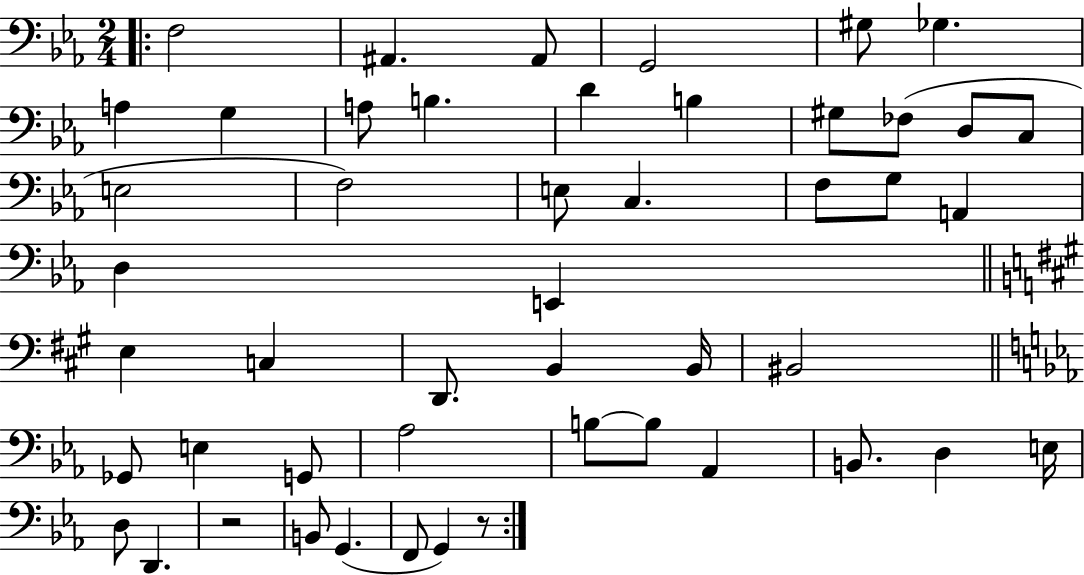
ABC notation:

X:1
T:
M:2/4
L:1/8
K:Eb clef=bass
|: F,4 | ^A,,3 ^A,, | G,,4 | ^G, _G,3 |
=A,2 G,2 | =A, =B,3 | D2 =B,2 | ^G, (_F, D, C, |
=E,4 | F,4) | =E, C,3 | F, G, =A,,2 |
D,2 =E,,2 ||
K:A clef=bass
E,2 =C,2 | D,,3/2 B,,2 B,,/2 | ^B,,4 ||
K:Cm clef=bass
_G,, =E,2 =G,, | A,4 | =B,- =B, A,,2 | =B,,3/2 D,2 =E,/2 |
D, D,,3 | z4 | =B,, (G,,3 | F,, G,,2) z :|